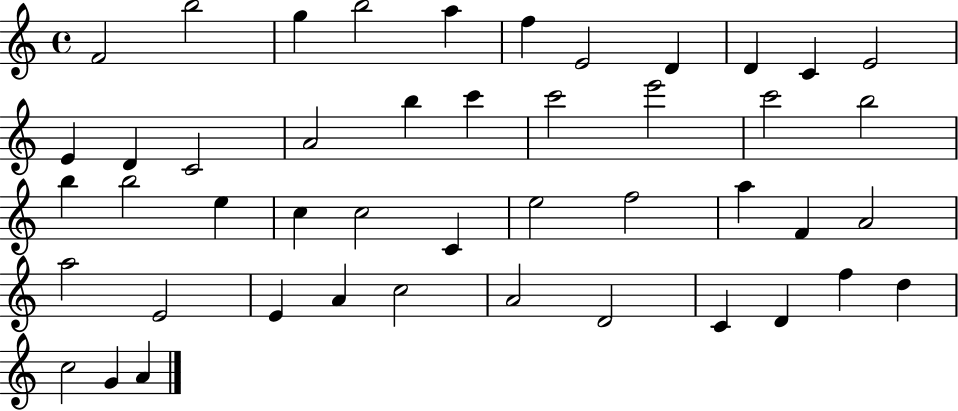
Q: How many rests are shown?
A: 0